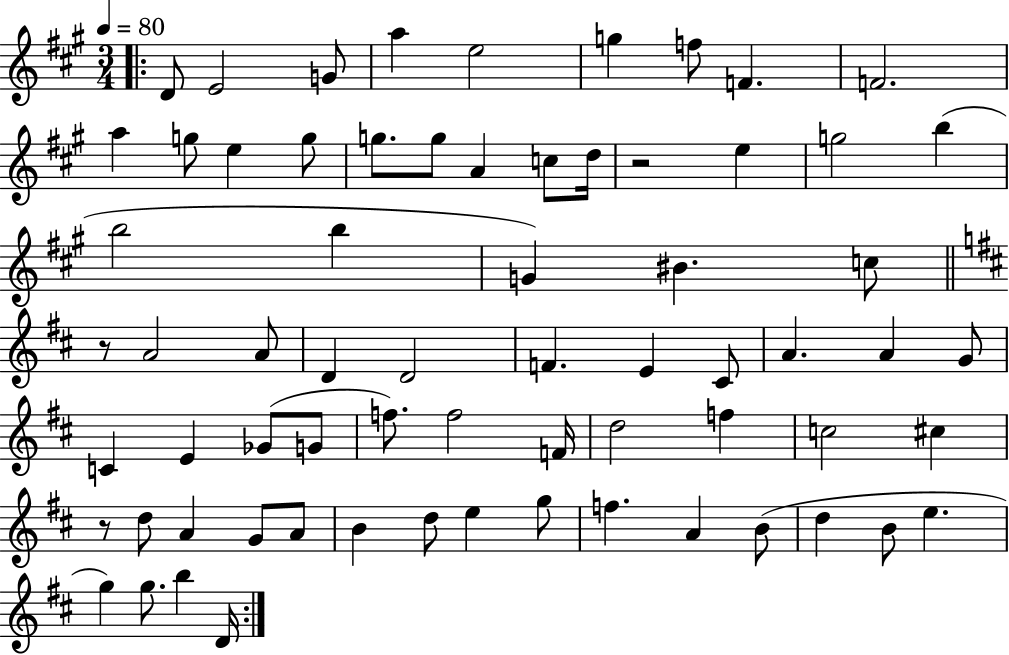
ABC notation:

X:1
T:
M:3/4
L:1/8
Q:1/4=80
K:A
|: D E4 =G | a2 e4 | =g2 =f =F3 | =F6 |
a2 =g e2 =g | =g3/2 =g A2 =c d/2 | z4 e2 | =g4 (b2 |
b4 b2 | =G2) ^B3 =c ||
K:D
z A4 A | D2 D4 | =F3 E2 C | A3 A2 G |
=C2 E2 (_G =G | =f3/2) =f4 =F/2 | d4 =f2 | =c4 ^c2 |
z d A2 G A | B2 d e2 g | =f3 A2 (B | d2 B e3 |
g2) g3/2 b2 D/2 :|